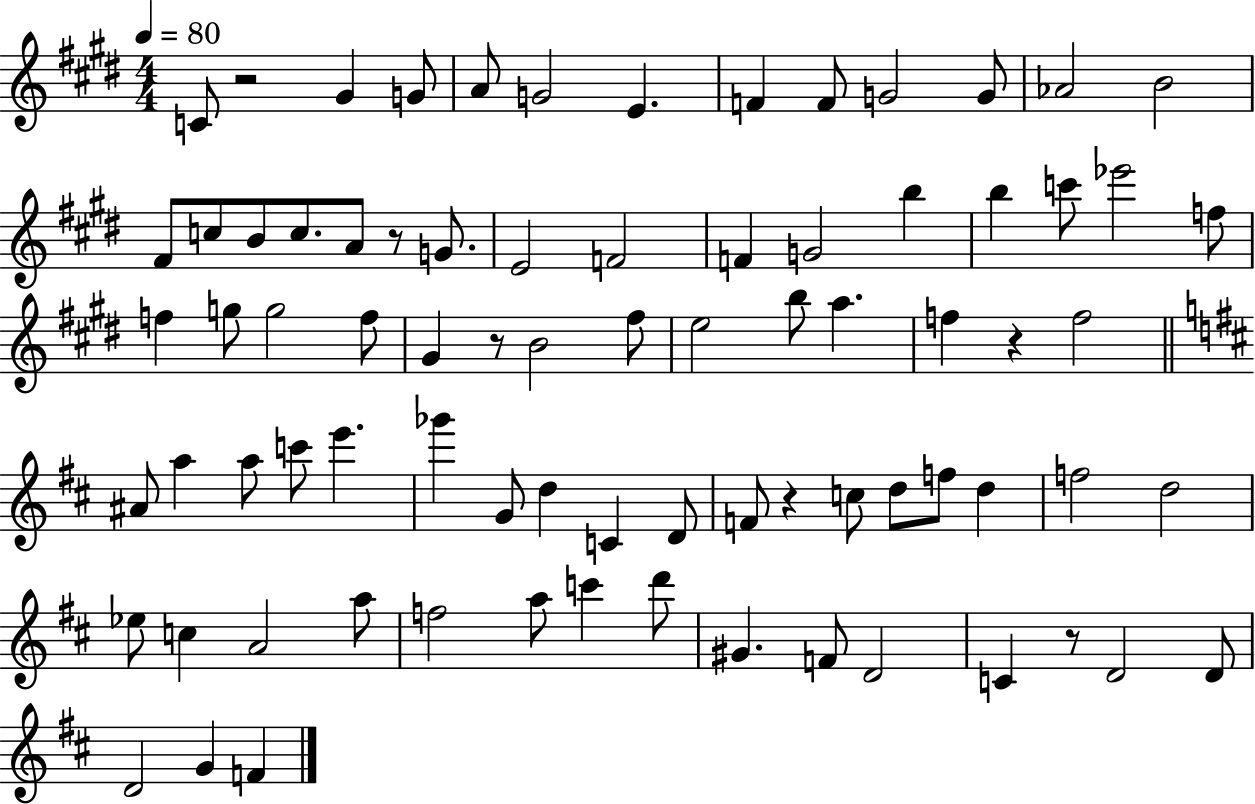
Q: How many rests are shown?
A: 6